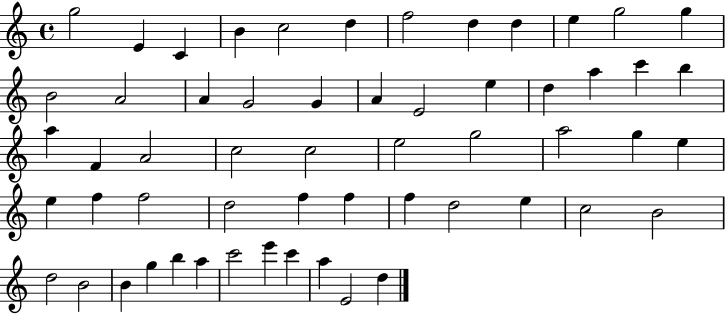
{
  \clef treble
  \time 4/4
  \defaultTimeSignature
  \key c \major
  g''2 e'4 c'4 | b'4 c''2 d''4 | f''2 d''4 d''4 | e''4 g''2 g''4 | \break b'2 a'2 | a'4 g'2 g'4 | a'4 e'2 e''4 | d''4 a''4 c'''4 b''4 | \break a''4 f'4 a'2 | c''2 c''2 | e''2 g''2 | a''2 g''4 e''4 | \break e''4 f''4 f''2 | d''2 f''4 f''4 | f''4 d''2 e''4 | c''2 b'2 | \break d''2 b'2 | b'4 g''4 b''4 a''4 | c'''2 e'''4 c'''4 | a''4 e'2 d''4 | \break \bar "|."
}